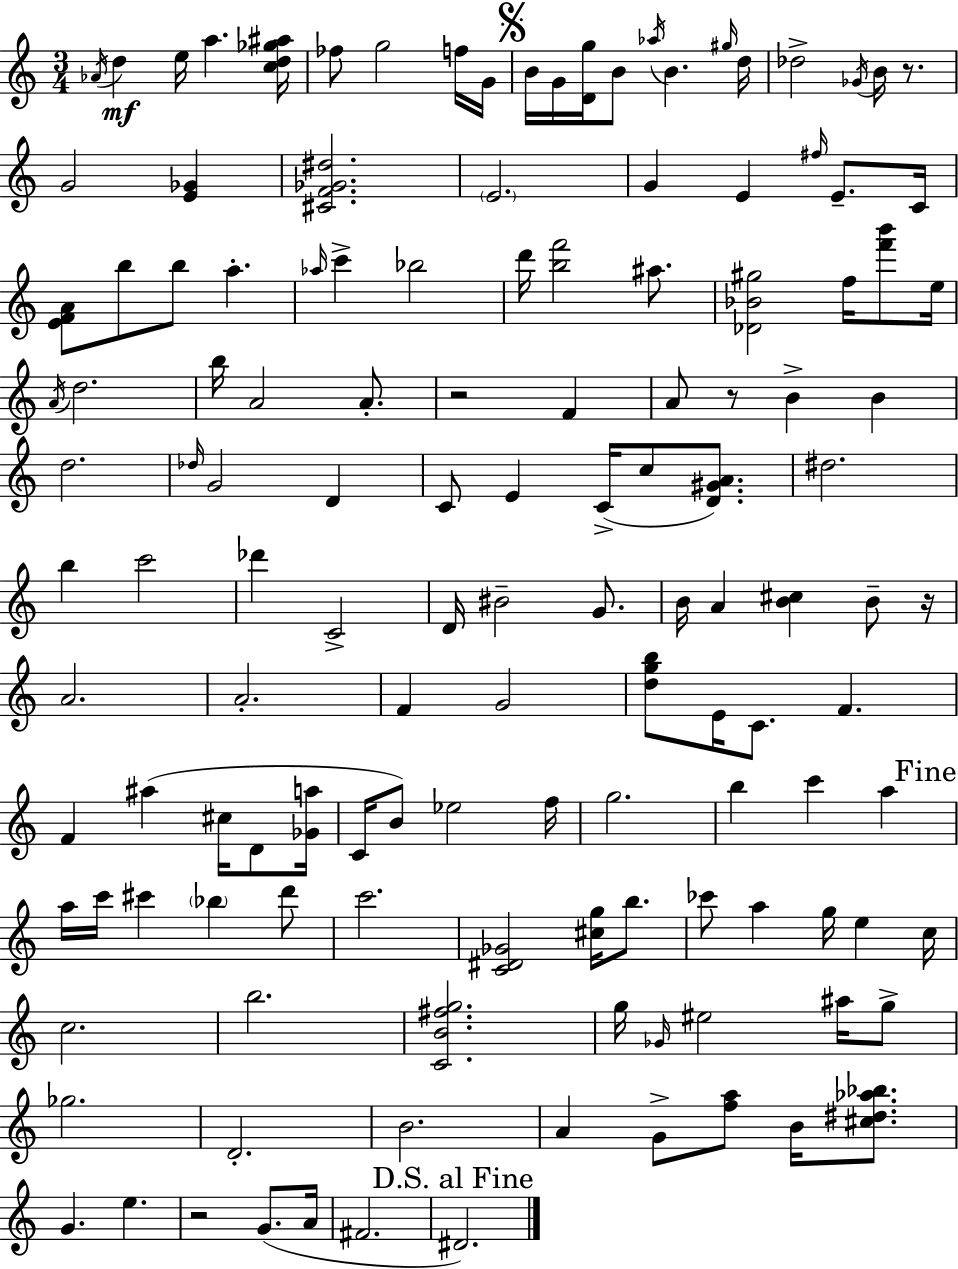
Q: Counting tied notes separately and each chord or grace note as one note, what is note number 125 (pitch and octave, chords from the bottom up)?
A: G4